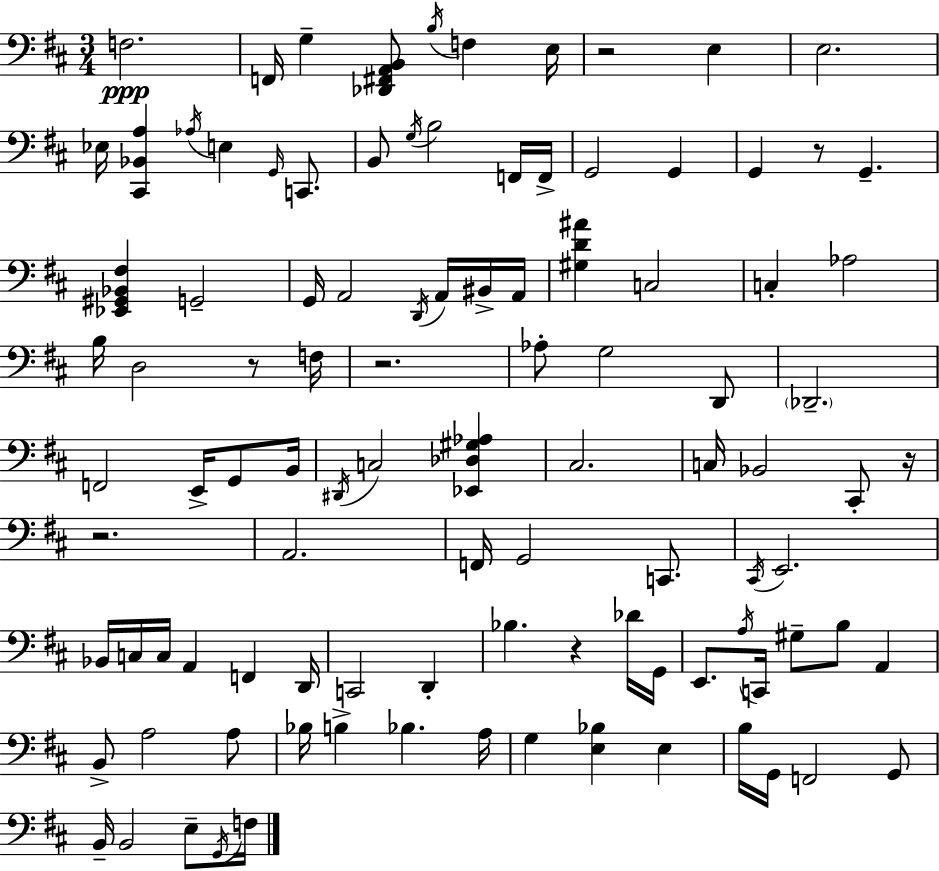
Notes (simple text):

F3/h. F2/s G3/q [Db2,F#2,A2,B2]/e {B3/s} F3/q E3/s R/h E3/q E3/h. Eb3/s [C#2,Bb2,A3]/q {Ab3/s} E3/q {G2/s} C2/e. B2/e {G3/s} B3/h F2/s F2/s G2/h G2/q G2/q R/e G2/q. [Eb2,G#2,Bb2,F#3]/q G2/h G2/s A2/h {D2/s} A2/s B#2/s A2/s [G#3,D4,A#4]/q C3/h C3/q Ab3/h B3/s D3/h R/e F3/s R/h. Ab3/e G3/h D2/e Db2/h. F2/h E2/s G2/e B2/s {D#2/s} C3/h [Eb2,Db3,G#3,Ab3]/q C#3/h. C3/s Bb2/h C#2/e R/s R/h. A2/h. F2/s G2/h C2/e. {C#2/s} E2/h. Bb2/s C3/s C3/s A2/q F2/q D2/s C2/h D2/q Bb3/q. R/q Db4/s G2/s E2/e. {A3/s} C2/s G#3/e B3/e A2/q B2/e A3/h A3/e Bb3/s B3/q Bb3/q. A3/s G3/q [E3,Bb3]/q E3/q B3/s G2/s F2/h G2/e B2/s B2/h E3/e {G2/s} F3/s